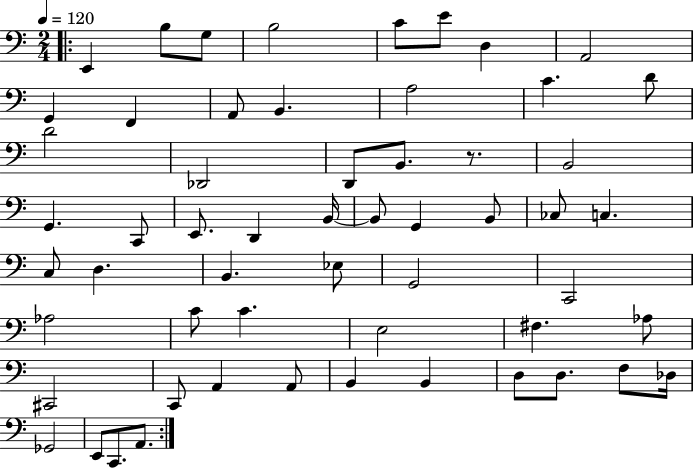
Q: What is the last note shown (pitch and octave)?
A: A2